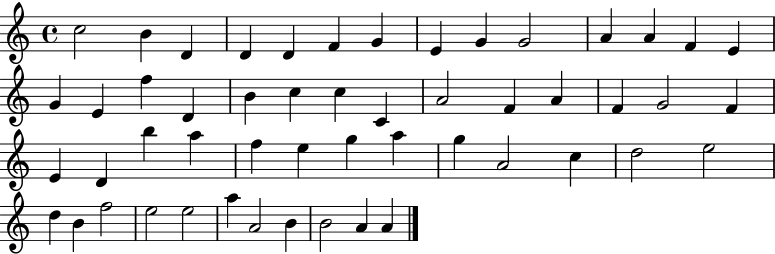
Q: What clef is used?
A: treble